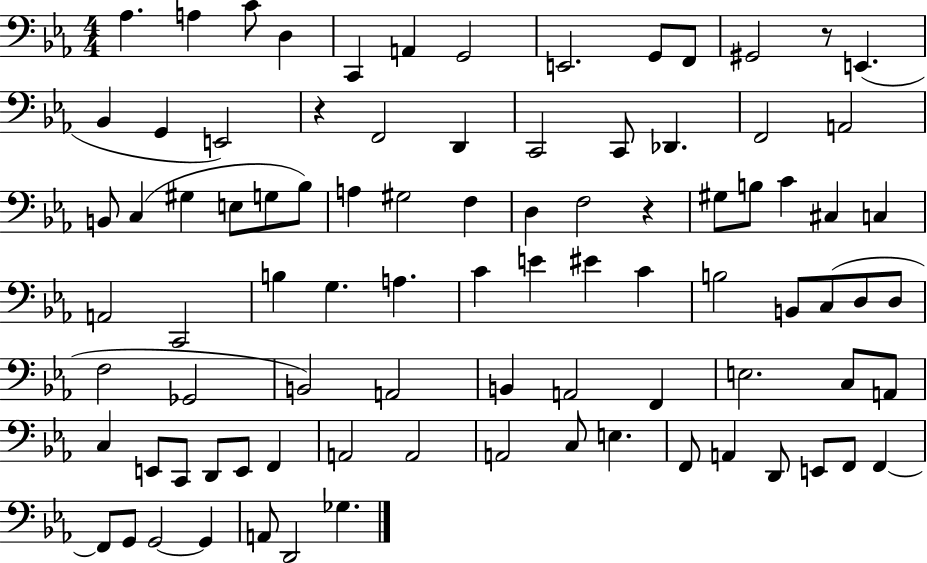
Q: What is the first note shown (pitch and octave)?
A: Ab3